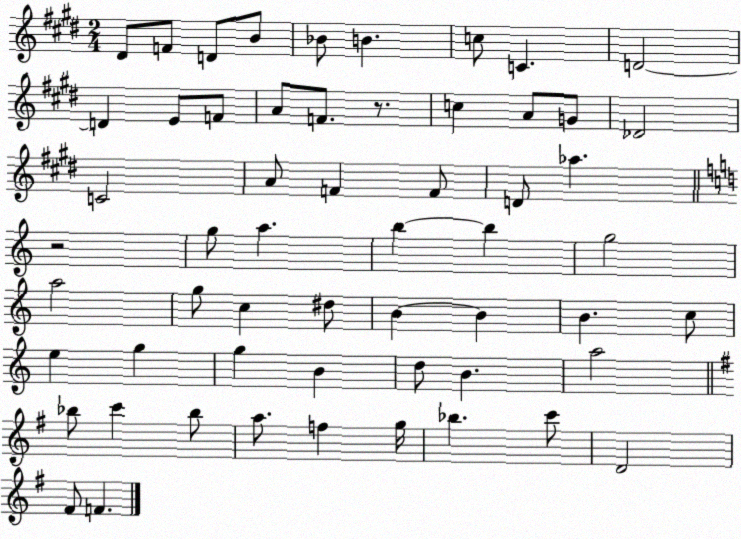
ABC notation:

X:1
T:
M:2/4
L:1/8
K:E
D =F =D B | _B =B3 | =c =C3 | =D4- |
=D2 E =F | A =F3/2 z3/2 | =c2 A =G | _D4 |
=C4 | A =F2 =F | =D _a3 ||
K:C
z4 | g a3 | b2- b2 | g4 |
a4 | g c2 ^d | B2- B2 | B3 c |
e2 g2 | g2 B2 | d B3 | a4 ||
K:G
_b c'2 _b | a3/2 =f2 g/2 | _b3 c' | D4 |
F =F3 |]